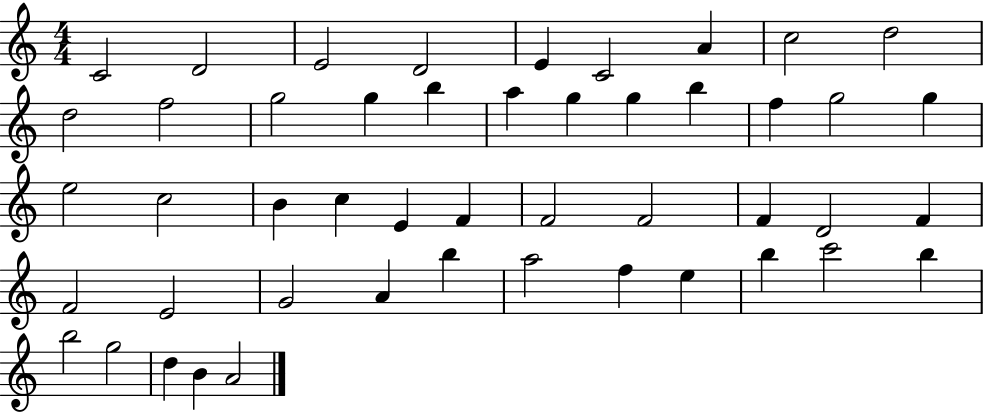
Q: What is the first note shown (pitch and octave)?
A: C4